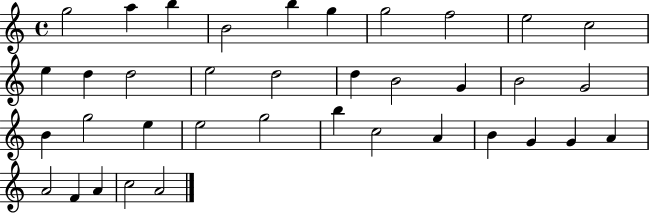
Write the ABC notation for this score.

X:1
T:
M:C
L:1/8
K:C
g4 a2 b2 | B4 b2 g2 | g4 f4 | e4 c4 |
e2 d2 d4 | e4 d4 | d2 B4 G2 | B4 G4 |
B2 g4 e2 | e4 g4 | b2 c4 A2 | B2 G2 G2 A2 |
A4 F2 A2 | c4 A4 |]